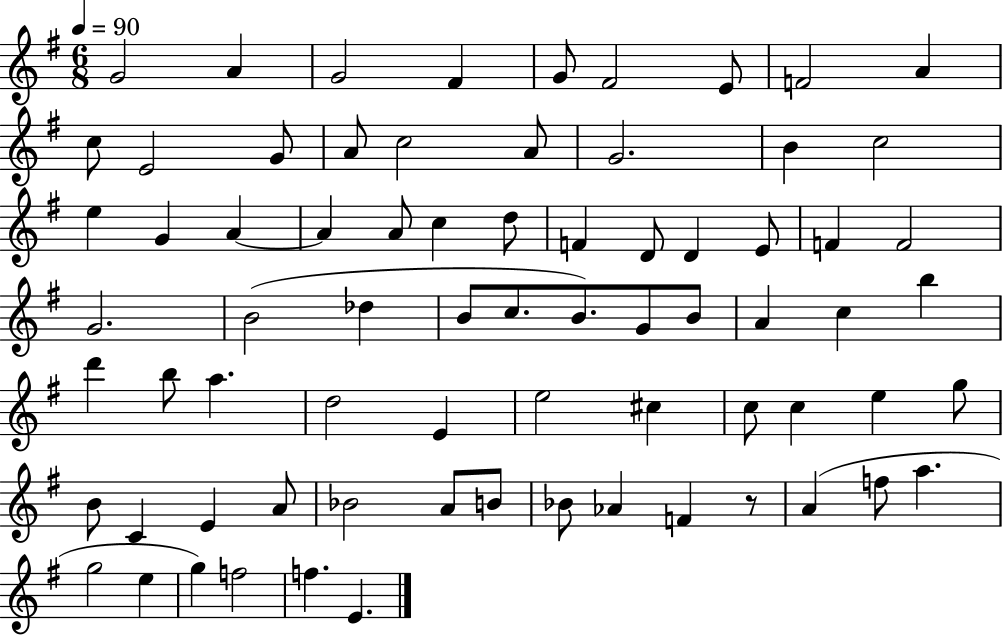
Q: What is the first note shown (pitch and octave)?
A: G4